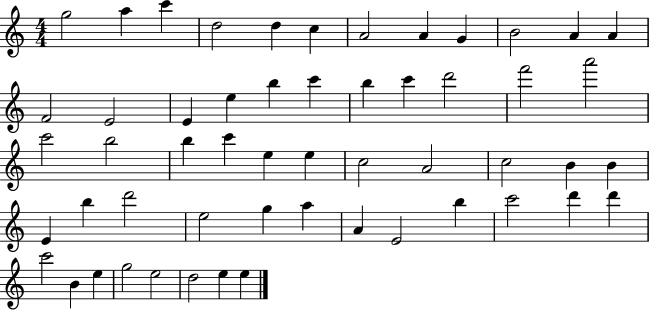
{
  \clef treble
  \numericTimeSignature
  \time 4/4
  \key c \major
  g''2 a''4 c'''4 | d''2 d''4 c''4 | a'2 a'4 g'4 | b'2 a'4 a'4 | \break f'2 e'2 | e'4 e''4 b''4 c'''4 | b''4 c'''4 d'''2 | f'''2 a'''2 | \break c'''2 b''2 | b''4 c'''4 e''4 e''4 | c''2 a'2 | c''2 b'4 b'4 | \break e'4 b''4 d'''2 | e''2 g''4 a''4 | a'4 e'2 b''4 | c'''2 d'''4 d'''4 | \break c'''2 b'4 e''4 | g''2 e''2 | d''2 e''4 e''4 | \bar "|."
}